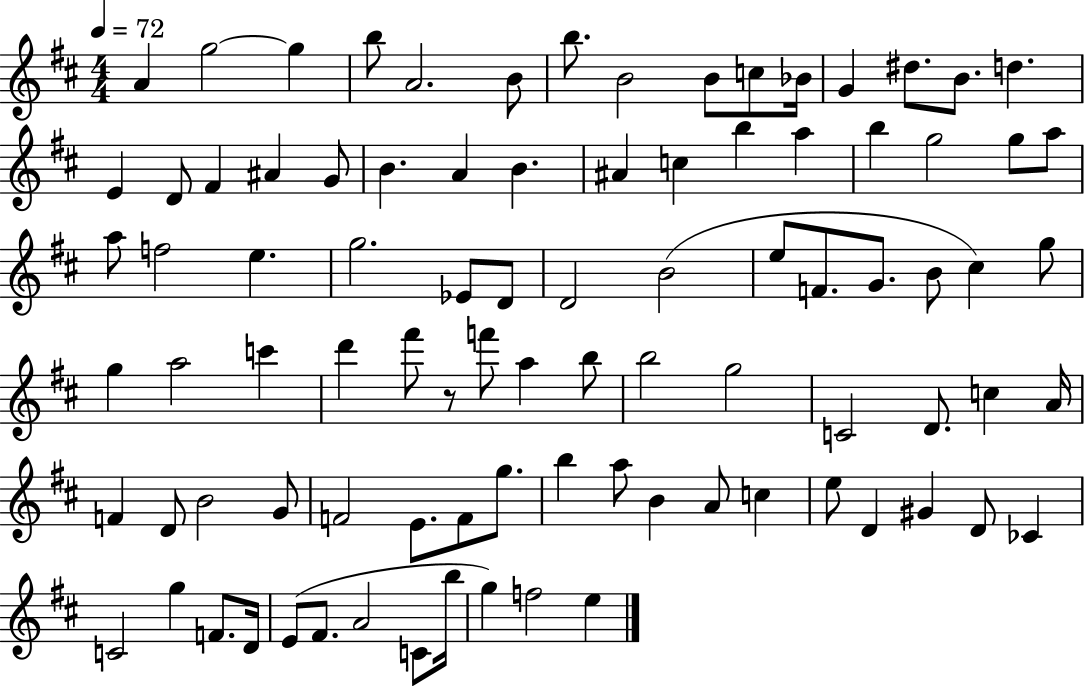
{
  \clef treble
  \numericTimeSignature
  \time 4/4
  \key d \major
  \tempo 4 = 72
  a'4 g''2~ g''4 | b''8 a'2. b'8 | b''8. b'2 b'8 c''8 bes'16 | g'4 dis''8. b'8. d''4. | \break e'4 d'8 fis'4 ais'4 g'8 | b'4. a'4 b'4. | ais'4 c''4 b''4 a''4 | b''4 g''2 g''8 a''8 | \break a''8 f''2 e''4. | g''2. ees'8 d'8 | d'2 b'2( | e''8 f'8. g'8. b'8 cis''4) g''8 | \break g''4 a''2 c'''4 | d'''4 fis'''8 r8 f'''8 a''4 b''8 | b''2 g''2 | c'2 d'8. c''4 a'16 | \break f'4 d'8 b'2 g'8 | f'2 e'8. f'8 g''8. | b''4 a''8 b'4 a'8 c''4 | e''8 d'4 gis'4 d'8 ces'4 | \break c'2 g''4 f'8. d'16 | e'8( fis'8. a'2 c'8 b''16 | g''4) f''2 e''4 | \bar "|."
}